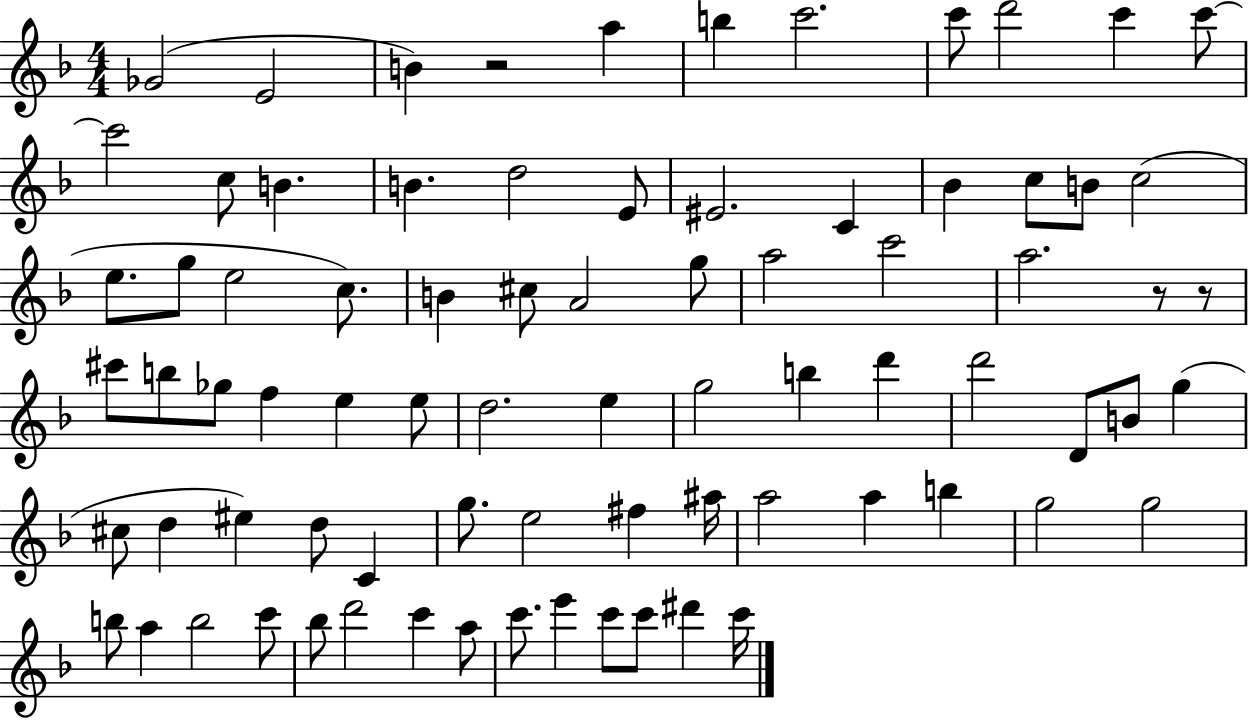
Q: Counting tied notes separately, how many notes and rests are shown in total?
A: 79